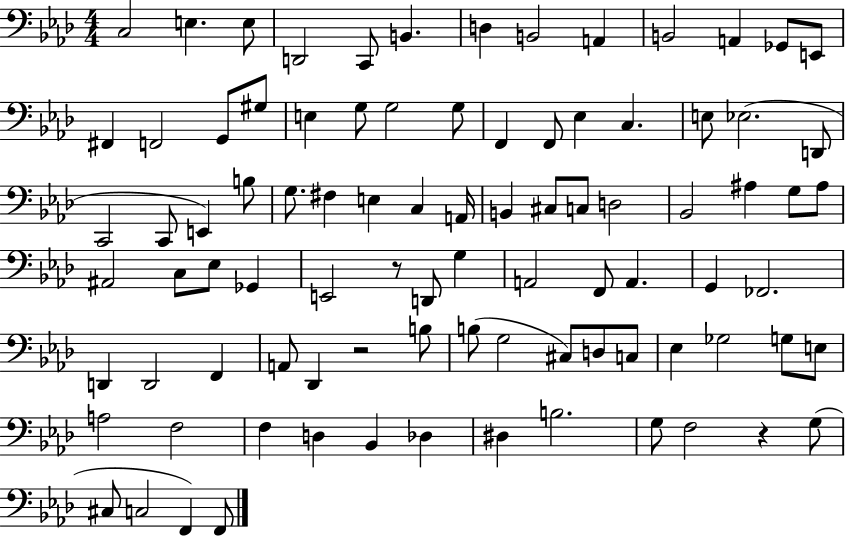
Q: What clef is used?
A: bass